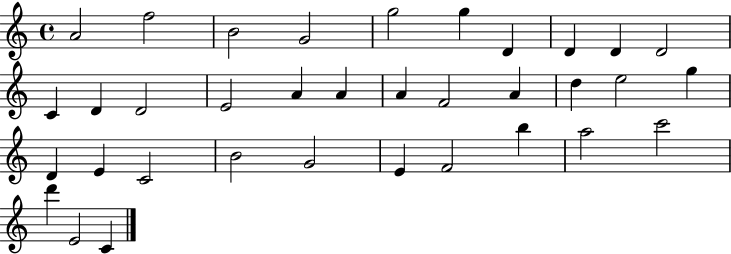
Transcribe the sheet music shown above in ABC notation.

X:1
T:
M:C
L:1/8
K:C
A4 f4 | B4 G4 | g4 g2 D2 | D2 D2 D4 |
C2 D2 D4 | E4 A2 A2 | A2 F4 A2 | d2 e4 g2 |
D2 E2 C4 | B4 G4 | E2 F4 b2 | a4 c'4 |
d'2 E4 C2 |]